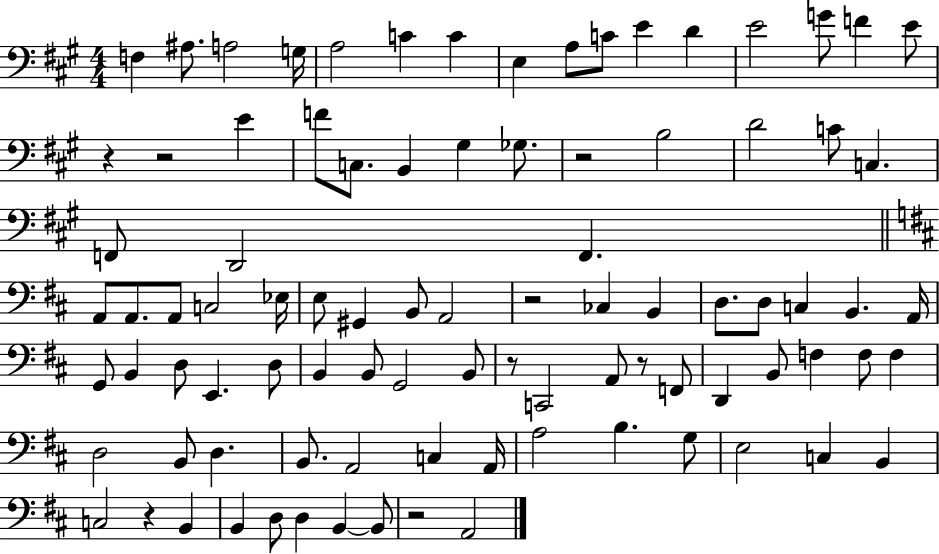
F3/q A#3/e. A3/h G3/s A3/h C4/q C4/q E3/q A3/e C4/e E4/q D4/q E4/h G4/e F4/q E4/e R/q R/h E4/q F4/e C3/e. B2/q G#3/q Gb3/e. R/h B3/h D4/h C4/e C3/q. F2/e D2/h F2/q. A2/e A2/e. A2/e C3/h Eb3/s E3/e G#2/q B2/e A2/h R/h Cb3/q B2/q D3/e. D3/e C3/q B2/q. A2/s G2/e B2/q D3/e E2/q. D3/e B2/q B2/e G2/h B2/e R/e C2/h A2/e R/e F2/e D2/q B2/e F3/q F3/e F3/q D3/h B2/e D3/q. B2/e. A2/h C3/q A2/s A3/h B3/q. G3/e E3/h C3/q B2/q C3/h R/q B2/q B2/q D3/e D3/q B2/q B2/e R/h A2/h